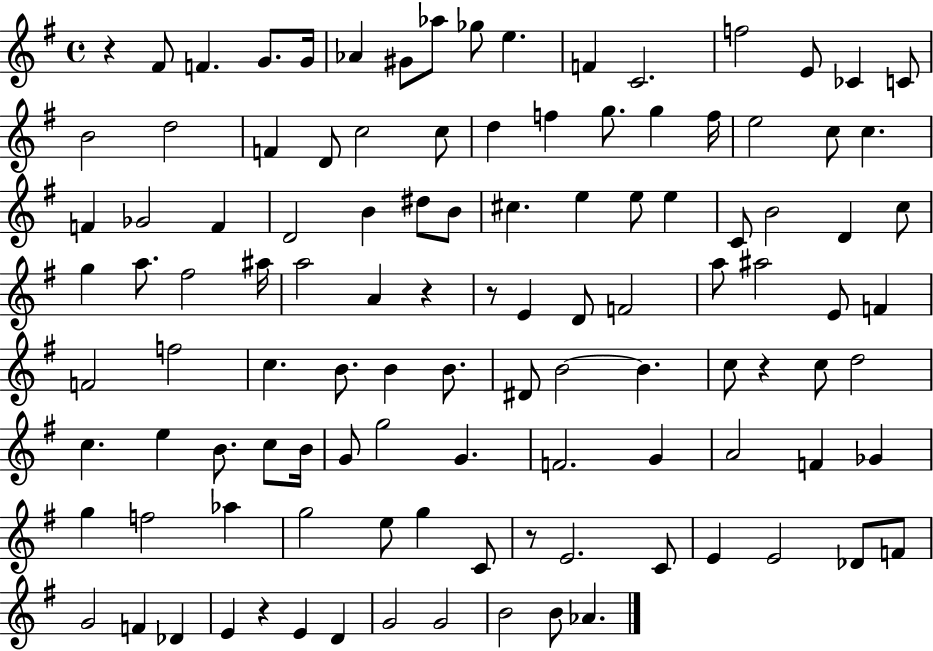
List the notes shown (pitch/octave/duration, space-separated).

R/q F#4/e F4/q. G4/e. G4/s Ab4/q G#4/e Ab5/e Gb5/e E5/q. F4/q C4/h. F5/h E4/e Cb4/q C4/e B4/h D5/h F4/q D4/e C5/h C5/e D5/q F5/q G5/e. G5/q F5/s E5/h C5/e C5/q. F4/q Gb4/h F4/q D4/h B4/q D#5/e B4/e C#5/q. E5/q E5/e E5/q C4/e B4/h D4/q C5/e G5/q A5/e. F#5/h A#5/s A5/h A4/q R/q R/e E4/q D4/e F4/h A5/e A#5/h E4/e F4/q F4/h F5/h C5/q. B4/e. B4/q B4/e. D#4/e B4/h B4/q. C5/e R/q C5/e D5/h C5/q. E5/q B4/e. C5/e B4/s G4/e G5/h G4/q. F4/h. G4/q A4/h F4/q Gb4/q G5/q F5/h Ab5/q G5/h E5/e G5/q C4/e R/e E4/h. C4/e E4/q E4/h Db4/e F4/e G4/h F4/q Db4/q E4/q R/q E4/q D4/q G4/h G4/h B4/h B4/e Ab4/q.